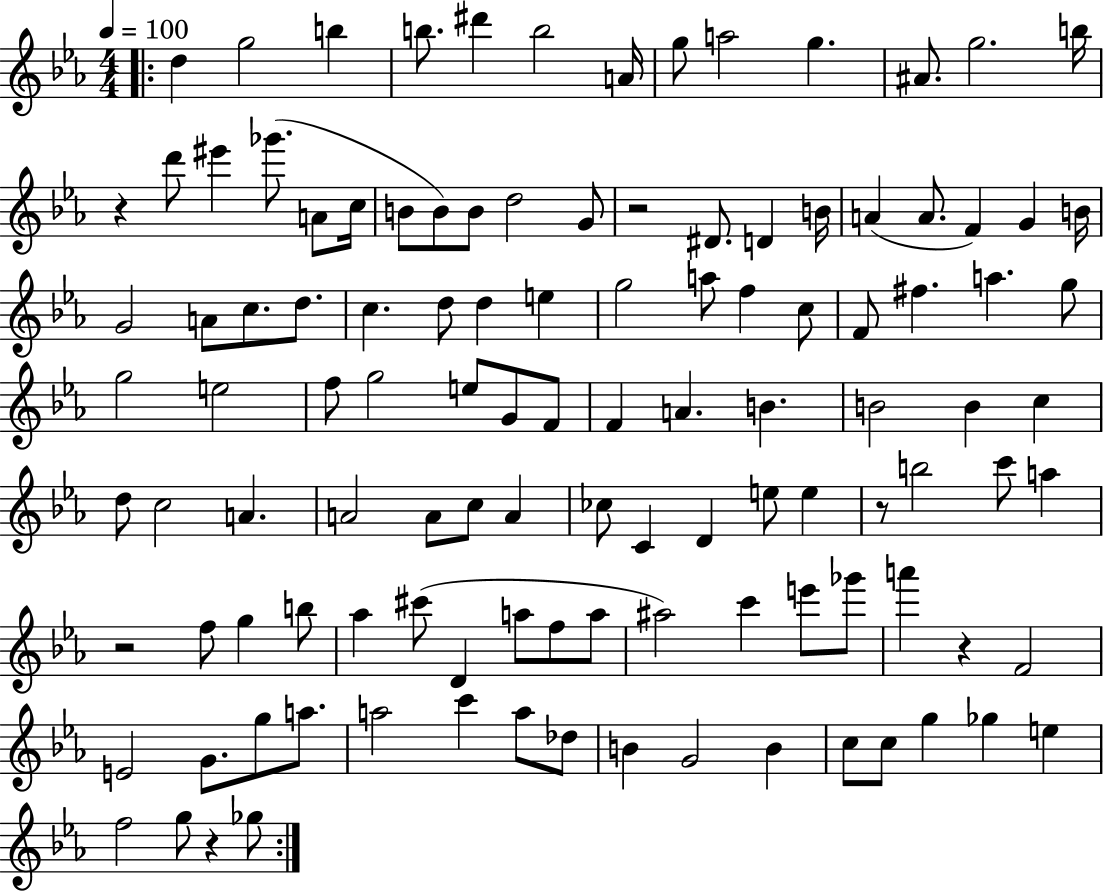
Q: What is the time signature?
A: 4/4